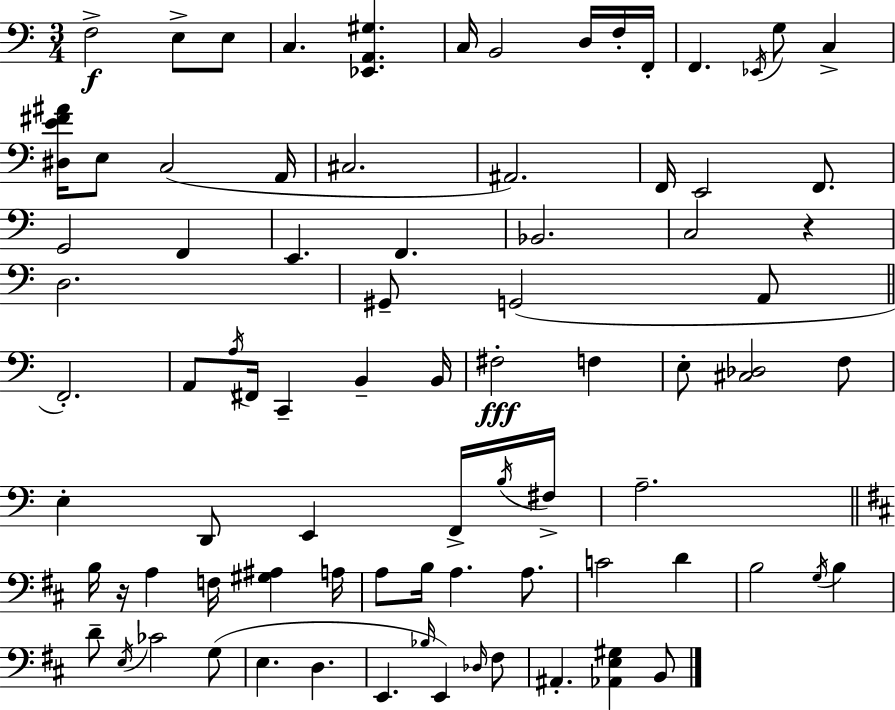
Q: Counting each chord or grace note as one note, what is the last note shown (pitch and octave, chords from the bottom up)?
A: B2